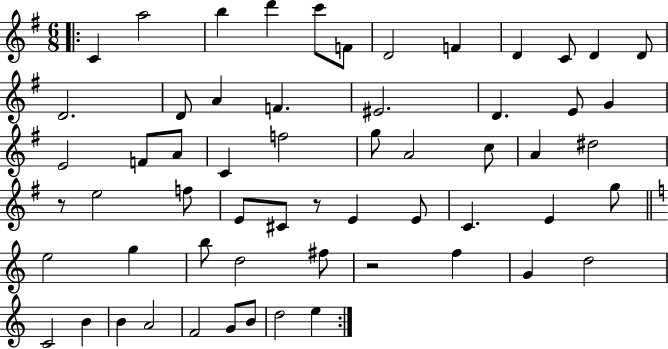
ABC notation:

X:1
T:
M:6/8
L:1/8
K:G
|: C2 a4 | b2 d'2 c' =F | D4 =F2 | D2 C D2 D |
D6 | D A2 =F3 | ^E6 | D3 E G2 |
E4 =F A | C2 =f4 | g A4 c | A2 ^d4 |
z e4 =f | E ^C z E2 E | C3 E2 g ||
K:C
e4 g2 | b d4 ^f | z4 f2 | G2 d4 |
C4 B2 | B2 A4 | F4 G B | d4 e2 :|